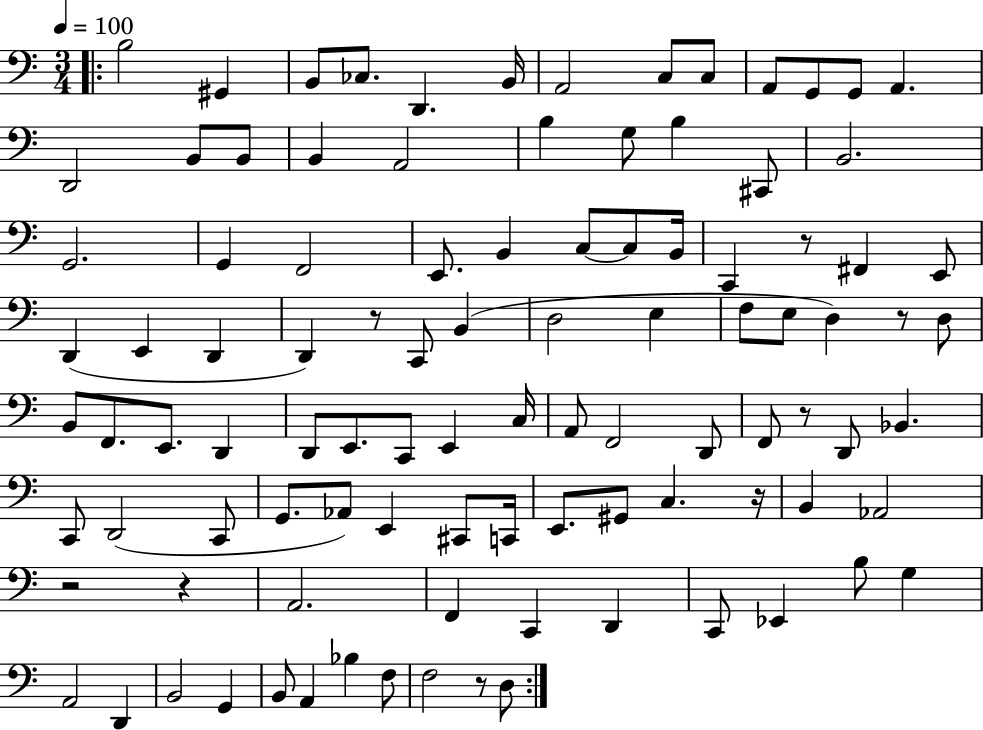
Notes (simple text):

B3/h G#2/q B2/e Cb3/e. D2/q. B2/s A2/h C3/e C3/e A2/e G2/e G2/e A2/q. D2/h B2/e B2/e B2/q A2/h B3/q G3/e B3/q C#2/e B2/h. G2/h. G2/q F2/h E2/e. B2/q C3/e C3/e B2/s C2/q R/e F#2/q E2/e D2/q E2/q D2/q D2/q R/e C2/e B2/q D3/h E3/q F3/e E3/e D3/q R/e D3/e B2/e F2/e. E2/e. D2/q D2/e E2/e. C2/e E2/q C3/s A2/e F2/h D2/e F2/e R/e D2/e Bb2/q. C2/e D2/h C2/e G2/e. Ab2/e E2/q C#2/e C2/s E2/e. G#2/e C3/q. R/s B2/q Ab2/h R/h R/q A2/h. F2/q C2/q D2/q C2/e Eb2/q B3/e G3/q A2/h D2/q B2/h G2/q B2/e A2/q Bb3/q F3/e F3/h R/e D3/e